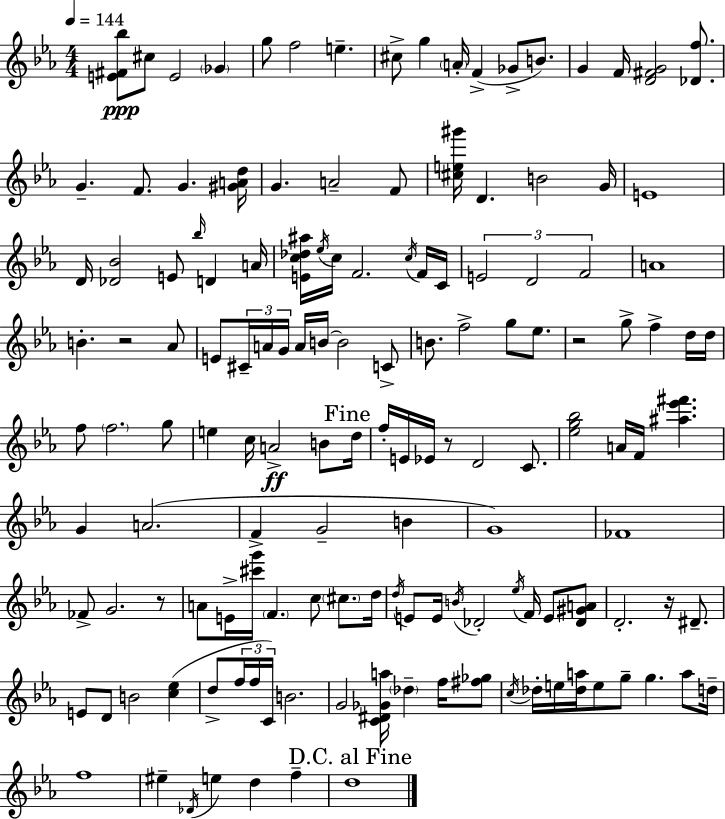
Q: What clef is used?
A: treble